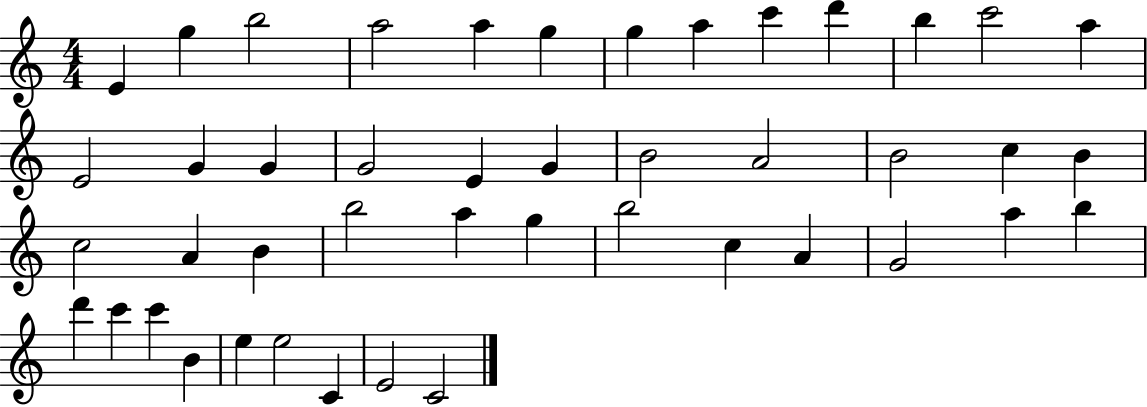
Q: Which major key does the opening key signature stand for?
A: C major